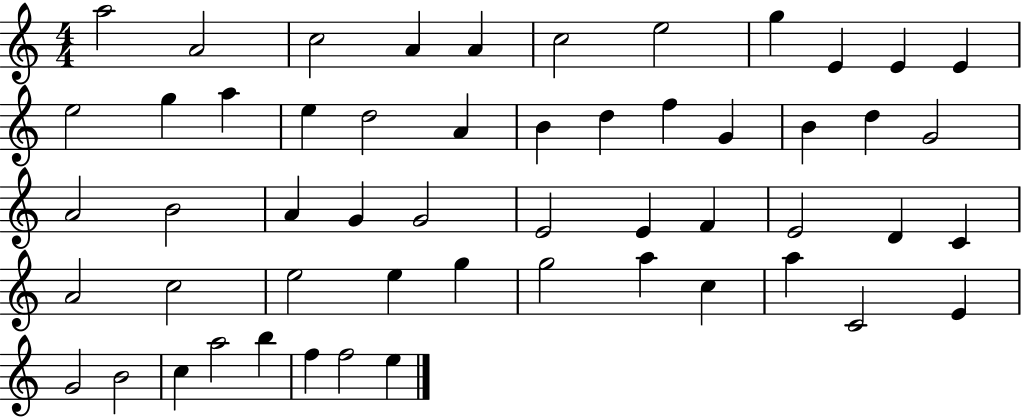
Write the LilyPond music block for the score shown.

{
  \clef treble
  \numericTimeSignature
  \time 4/4
  \key c \major
  a''2 a'2 | c''2 a'4 a'4 | c''2 e''2 | g''4 e'4 e'4 e'4 | \break e''2 g''4 a''4 | e''4 d''2 a'4 | b'4 d''4 f''4 g'4 | b'4 d''4 g'2 | \break a'2 b'2 | a'4 g'4 g'2 | e'2 e'4 f'4 | e'2 d'4 c'4 | \break a'2 c''2 | e''2 e''4 g''4 | g''2 a''4 c''4 | a''4 c'2 e'4 | \break g'2 b'2 | c''4 a''2 b''4 | f''4 f''2 e''4 | \bar "|."
}